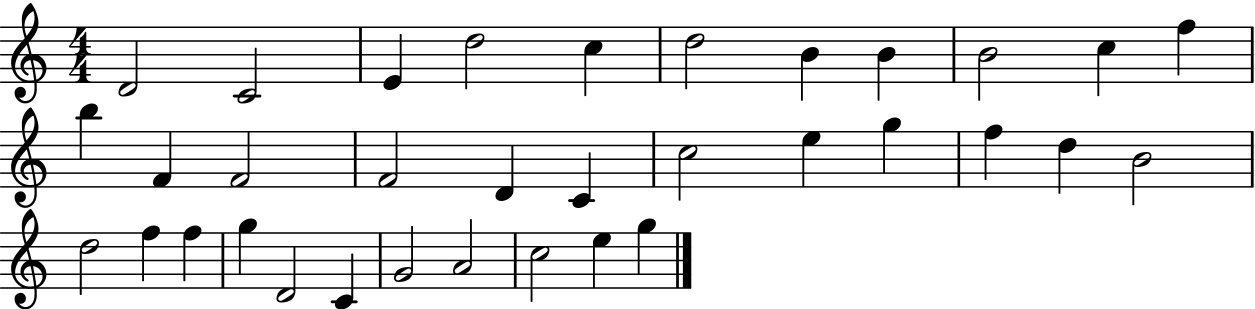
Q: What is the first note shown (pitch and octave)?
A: D4